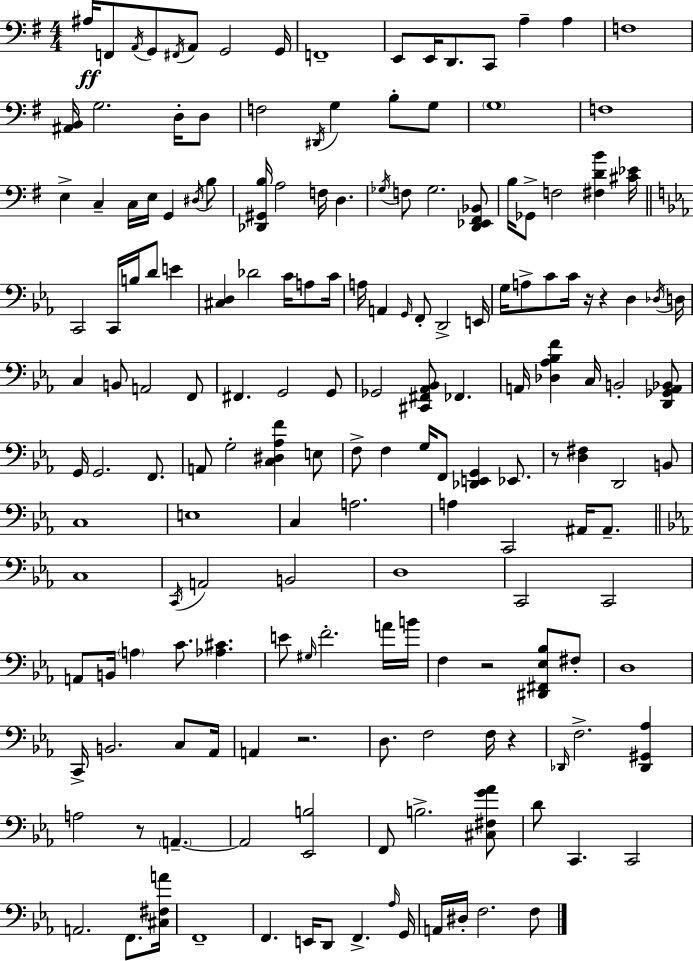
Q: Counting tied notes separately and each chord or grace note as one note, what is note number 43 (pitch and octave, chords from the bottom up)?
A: B3